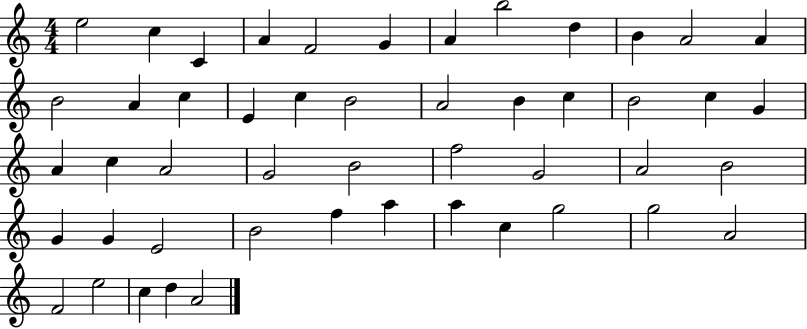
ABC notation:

X:1
T:
M:4/4
L:1/8
K:C
e4 c2 C2 | A2 F4 G2 | A2 b4 d2 | B2 A4 A2 |
B4 A2 c2 | E2 c2 B4 | A4 B2 c2 | B4 c2 G2 |
A2 c2 A4 | G4 B4 | f4 G4 | A4 B4 |
G2 G2 E4 | B4 f2 a2 | a2 c2 g4 | g4 A4 |
F4 e4 | c2 d2 A4 |]